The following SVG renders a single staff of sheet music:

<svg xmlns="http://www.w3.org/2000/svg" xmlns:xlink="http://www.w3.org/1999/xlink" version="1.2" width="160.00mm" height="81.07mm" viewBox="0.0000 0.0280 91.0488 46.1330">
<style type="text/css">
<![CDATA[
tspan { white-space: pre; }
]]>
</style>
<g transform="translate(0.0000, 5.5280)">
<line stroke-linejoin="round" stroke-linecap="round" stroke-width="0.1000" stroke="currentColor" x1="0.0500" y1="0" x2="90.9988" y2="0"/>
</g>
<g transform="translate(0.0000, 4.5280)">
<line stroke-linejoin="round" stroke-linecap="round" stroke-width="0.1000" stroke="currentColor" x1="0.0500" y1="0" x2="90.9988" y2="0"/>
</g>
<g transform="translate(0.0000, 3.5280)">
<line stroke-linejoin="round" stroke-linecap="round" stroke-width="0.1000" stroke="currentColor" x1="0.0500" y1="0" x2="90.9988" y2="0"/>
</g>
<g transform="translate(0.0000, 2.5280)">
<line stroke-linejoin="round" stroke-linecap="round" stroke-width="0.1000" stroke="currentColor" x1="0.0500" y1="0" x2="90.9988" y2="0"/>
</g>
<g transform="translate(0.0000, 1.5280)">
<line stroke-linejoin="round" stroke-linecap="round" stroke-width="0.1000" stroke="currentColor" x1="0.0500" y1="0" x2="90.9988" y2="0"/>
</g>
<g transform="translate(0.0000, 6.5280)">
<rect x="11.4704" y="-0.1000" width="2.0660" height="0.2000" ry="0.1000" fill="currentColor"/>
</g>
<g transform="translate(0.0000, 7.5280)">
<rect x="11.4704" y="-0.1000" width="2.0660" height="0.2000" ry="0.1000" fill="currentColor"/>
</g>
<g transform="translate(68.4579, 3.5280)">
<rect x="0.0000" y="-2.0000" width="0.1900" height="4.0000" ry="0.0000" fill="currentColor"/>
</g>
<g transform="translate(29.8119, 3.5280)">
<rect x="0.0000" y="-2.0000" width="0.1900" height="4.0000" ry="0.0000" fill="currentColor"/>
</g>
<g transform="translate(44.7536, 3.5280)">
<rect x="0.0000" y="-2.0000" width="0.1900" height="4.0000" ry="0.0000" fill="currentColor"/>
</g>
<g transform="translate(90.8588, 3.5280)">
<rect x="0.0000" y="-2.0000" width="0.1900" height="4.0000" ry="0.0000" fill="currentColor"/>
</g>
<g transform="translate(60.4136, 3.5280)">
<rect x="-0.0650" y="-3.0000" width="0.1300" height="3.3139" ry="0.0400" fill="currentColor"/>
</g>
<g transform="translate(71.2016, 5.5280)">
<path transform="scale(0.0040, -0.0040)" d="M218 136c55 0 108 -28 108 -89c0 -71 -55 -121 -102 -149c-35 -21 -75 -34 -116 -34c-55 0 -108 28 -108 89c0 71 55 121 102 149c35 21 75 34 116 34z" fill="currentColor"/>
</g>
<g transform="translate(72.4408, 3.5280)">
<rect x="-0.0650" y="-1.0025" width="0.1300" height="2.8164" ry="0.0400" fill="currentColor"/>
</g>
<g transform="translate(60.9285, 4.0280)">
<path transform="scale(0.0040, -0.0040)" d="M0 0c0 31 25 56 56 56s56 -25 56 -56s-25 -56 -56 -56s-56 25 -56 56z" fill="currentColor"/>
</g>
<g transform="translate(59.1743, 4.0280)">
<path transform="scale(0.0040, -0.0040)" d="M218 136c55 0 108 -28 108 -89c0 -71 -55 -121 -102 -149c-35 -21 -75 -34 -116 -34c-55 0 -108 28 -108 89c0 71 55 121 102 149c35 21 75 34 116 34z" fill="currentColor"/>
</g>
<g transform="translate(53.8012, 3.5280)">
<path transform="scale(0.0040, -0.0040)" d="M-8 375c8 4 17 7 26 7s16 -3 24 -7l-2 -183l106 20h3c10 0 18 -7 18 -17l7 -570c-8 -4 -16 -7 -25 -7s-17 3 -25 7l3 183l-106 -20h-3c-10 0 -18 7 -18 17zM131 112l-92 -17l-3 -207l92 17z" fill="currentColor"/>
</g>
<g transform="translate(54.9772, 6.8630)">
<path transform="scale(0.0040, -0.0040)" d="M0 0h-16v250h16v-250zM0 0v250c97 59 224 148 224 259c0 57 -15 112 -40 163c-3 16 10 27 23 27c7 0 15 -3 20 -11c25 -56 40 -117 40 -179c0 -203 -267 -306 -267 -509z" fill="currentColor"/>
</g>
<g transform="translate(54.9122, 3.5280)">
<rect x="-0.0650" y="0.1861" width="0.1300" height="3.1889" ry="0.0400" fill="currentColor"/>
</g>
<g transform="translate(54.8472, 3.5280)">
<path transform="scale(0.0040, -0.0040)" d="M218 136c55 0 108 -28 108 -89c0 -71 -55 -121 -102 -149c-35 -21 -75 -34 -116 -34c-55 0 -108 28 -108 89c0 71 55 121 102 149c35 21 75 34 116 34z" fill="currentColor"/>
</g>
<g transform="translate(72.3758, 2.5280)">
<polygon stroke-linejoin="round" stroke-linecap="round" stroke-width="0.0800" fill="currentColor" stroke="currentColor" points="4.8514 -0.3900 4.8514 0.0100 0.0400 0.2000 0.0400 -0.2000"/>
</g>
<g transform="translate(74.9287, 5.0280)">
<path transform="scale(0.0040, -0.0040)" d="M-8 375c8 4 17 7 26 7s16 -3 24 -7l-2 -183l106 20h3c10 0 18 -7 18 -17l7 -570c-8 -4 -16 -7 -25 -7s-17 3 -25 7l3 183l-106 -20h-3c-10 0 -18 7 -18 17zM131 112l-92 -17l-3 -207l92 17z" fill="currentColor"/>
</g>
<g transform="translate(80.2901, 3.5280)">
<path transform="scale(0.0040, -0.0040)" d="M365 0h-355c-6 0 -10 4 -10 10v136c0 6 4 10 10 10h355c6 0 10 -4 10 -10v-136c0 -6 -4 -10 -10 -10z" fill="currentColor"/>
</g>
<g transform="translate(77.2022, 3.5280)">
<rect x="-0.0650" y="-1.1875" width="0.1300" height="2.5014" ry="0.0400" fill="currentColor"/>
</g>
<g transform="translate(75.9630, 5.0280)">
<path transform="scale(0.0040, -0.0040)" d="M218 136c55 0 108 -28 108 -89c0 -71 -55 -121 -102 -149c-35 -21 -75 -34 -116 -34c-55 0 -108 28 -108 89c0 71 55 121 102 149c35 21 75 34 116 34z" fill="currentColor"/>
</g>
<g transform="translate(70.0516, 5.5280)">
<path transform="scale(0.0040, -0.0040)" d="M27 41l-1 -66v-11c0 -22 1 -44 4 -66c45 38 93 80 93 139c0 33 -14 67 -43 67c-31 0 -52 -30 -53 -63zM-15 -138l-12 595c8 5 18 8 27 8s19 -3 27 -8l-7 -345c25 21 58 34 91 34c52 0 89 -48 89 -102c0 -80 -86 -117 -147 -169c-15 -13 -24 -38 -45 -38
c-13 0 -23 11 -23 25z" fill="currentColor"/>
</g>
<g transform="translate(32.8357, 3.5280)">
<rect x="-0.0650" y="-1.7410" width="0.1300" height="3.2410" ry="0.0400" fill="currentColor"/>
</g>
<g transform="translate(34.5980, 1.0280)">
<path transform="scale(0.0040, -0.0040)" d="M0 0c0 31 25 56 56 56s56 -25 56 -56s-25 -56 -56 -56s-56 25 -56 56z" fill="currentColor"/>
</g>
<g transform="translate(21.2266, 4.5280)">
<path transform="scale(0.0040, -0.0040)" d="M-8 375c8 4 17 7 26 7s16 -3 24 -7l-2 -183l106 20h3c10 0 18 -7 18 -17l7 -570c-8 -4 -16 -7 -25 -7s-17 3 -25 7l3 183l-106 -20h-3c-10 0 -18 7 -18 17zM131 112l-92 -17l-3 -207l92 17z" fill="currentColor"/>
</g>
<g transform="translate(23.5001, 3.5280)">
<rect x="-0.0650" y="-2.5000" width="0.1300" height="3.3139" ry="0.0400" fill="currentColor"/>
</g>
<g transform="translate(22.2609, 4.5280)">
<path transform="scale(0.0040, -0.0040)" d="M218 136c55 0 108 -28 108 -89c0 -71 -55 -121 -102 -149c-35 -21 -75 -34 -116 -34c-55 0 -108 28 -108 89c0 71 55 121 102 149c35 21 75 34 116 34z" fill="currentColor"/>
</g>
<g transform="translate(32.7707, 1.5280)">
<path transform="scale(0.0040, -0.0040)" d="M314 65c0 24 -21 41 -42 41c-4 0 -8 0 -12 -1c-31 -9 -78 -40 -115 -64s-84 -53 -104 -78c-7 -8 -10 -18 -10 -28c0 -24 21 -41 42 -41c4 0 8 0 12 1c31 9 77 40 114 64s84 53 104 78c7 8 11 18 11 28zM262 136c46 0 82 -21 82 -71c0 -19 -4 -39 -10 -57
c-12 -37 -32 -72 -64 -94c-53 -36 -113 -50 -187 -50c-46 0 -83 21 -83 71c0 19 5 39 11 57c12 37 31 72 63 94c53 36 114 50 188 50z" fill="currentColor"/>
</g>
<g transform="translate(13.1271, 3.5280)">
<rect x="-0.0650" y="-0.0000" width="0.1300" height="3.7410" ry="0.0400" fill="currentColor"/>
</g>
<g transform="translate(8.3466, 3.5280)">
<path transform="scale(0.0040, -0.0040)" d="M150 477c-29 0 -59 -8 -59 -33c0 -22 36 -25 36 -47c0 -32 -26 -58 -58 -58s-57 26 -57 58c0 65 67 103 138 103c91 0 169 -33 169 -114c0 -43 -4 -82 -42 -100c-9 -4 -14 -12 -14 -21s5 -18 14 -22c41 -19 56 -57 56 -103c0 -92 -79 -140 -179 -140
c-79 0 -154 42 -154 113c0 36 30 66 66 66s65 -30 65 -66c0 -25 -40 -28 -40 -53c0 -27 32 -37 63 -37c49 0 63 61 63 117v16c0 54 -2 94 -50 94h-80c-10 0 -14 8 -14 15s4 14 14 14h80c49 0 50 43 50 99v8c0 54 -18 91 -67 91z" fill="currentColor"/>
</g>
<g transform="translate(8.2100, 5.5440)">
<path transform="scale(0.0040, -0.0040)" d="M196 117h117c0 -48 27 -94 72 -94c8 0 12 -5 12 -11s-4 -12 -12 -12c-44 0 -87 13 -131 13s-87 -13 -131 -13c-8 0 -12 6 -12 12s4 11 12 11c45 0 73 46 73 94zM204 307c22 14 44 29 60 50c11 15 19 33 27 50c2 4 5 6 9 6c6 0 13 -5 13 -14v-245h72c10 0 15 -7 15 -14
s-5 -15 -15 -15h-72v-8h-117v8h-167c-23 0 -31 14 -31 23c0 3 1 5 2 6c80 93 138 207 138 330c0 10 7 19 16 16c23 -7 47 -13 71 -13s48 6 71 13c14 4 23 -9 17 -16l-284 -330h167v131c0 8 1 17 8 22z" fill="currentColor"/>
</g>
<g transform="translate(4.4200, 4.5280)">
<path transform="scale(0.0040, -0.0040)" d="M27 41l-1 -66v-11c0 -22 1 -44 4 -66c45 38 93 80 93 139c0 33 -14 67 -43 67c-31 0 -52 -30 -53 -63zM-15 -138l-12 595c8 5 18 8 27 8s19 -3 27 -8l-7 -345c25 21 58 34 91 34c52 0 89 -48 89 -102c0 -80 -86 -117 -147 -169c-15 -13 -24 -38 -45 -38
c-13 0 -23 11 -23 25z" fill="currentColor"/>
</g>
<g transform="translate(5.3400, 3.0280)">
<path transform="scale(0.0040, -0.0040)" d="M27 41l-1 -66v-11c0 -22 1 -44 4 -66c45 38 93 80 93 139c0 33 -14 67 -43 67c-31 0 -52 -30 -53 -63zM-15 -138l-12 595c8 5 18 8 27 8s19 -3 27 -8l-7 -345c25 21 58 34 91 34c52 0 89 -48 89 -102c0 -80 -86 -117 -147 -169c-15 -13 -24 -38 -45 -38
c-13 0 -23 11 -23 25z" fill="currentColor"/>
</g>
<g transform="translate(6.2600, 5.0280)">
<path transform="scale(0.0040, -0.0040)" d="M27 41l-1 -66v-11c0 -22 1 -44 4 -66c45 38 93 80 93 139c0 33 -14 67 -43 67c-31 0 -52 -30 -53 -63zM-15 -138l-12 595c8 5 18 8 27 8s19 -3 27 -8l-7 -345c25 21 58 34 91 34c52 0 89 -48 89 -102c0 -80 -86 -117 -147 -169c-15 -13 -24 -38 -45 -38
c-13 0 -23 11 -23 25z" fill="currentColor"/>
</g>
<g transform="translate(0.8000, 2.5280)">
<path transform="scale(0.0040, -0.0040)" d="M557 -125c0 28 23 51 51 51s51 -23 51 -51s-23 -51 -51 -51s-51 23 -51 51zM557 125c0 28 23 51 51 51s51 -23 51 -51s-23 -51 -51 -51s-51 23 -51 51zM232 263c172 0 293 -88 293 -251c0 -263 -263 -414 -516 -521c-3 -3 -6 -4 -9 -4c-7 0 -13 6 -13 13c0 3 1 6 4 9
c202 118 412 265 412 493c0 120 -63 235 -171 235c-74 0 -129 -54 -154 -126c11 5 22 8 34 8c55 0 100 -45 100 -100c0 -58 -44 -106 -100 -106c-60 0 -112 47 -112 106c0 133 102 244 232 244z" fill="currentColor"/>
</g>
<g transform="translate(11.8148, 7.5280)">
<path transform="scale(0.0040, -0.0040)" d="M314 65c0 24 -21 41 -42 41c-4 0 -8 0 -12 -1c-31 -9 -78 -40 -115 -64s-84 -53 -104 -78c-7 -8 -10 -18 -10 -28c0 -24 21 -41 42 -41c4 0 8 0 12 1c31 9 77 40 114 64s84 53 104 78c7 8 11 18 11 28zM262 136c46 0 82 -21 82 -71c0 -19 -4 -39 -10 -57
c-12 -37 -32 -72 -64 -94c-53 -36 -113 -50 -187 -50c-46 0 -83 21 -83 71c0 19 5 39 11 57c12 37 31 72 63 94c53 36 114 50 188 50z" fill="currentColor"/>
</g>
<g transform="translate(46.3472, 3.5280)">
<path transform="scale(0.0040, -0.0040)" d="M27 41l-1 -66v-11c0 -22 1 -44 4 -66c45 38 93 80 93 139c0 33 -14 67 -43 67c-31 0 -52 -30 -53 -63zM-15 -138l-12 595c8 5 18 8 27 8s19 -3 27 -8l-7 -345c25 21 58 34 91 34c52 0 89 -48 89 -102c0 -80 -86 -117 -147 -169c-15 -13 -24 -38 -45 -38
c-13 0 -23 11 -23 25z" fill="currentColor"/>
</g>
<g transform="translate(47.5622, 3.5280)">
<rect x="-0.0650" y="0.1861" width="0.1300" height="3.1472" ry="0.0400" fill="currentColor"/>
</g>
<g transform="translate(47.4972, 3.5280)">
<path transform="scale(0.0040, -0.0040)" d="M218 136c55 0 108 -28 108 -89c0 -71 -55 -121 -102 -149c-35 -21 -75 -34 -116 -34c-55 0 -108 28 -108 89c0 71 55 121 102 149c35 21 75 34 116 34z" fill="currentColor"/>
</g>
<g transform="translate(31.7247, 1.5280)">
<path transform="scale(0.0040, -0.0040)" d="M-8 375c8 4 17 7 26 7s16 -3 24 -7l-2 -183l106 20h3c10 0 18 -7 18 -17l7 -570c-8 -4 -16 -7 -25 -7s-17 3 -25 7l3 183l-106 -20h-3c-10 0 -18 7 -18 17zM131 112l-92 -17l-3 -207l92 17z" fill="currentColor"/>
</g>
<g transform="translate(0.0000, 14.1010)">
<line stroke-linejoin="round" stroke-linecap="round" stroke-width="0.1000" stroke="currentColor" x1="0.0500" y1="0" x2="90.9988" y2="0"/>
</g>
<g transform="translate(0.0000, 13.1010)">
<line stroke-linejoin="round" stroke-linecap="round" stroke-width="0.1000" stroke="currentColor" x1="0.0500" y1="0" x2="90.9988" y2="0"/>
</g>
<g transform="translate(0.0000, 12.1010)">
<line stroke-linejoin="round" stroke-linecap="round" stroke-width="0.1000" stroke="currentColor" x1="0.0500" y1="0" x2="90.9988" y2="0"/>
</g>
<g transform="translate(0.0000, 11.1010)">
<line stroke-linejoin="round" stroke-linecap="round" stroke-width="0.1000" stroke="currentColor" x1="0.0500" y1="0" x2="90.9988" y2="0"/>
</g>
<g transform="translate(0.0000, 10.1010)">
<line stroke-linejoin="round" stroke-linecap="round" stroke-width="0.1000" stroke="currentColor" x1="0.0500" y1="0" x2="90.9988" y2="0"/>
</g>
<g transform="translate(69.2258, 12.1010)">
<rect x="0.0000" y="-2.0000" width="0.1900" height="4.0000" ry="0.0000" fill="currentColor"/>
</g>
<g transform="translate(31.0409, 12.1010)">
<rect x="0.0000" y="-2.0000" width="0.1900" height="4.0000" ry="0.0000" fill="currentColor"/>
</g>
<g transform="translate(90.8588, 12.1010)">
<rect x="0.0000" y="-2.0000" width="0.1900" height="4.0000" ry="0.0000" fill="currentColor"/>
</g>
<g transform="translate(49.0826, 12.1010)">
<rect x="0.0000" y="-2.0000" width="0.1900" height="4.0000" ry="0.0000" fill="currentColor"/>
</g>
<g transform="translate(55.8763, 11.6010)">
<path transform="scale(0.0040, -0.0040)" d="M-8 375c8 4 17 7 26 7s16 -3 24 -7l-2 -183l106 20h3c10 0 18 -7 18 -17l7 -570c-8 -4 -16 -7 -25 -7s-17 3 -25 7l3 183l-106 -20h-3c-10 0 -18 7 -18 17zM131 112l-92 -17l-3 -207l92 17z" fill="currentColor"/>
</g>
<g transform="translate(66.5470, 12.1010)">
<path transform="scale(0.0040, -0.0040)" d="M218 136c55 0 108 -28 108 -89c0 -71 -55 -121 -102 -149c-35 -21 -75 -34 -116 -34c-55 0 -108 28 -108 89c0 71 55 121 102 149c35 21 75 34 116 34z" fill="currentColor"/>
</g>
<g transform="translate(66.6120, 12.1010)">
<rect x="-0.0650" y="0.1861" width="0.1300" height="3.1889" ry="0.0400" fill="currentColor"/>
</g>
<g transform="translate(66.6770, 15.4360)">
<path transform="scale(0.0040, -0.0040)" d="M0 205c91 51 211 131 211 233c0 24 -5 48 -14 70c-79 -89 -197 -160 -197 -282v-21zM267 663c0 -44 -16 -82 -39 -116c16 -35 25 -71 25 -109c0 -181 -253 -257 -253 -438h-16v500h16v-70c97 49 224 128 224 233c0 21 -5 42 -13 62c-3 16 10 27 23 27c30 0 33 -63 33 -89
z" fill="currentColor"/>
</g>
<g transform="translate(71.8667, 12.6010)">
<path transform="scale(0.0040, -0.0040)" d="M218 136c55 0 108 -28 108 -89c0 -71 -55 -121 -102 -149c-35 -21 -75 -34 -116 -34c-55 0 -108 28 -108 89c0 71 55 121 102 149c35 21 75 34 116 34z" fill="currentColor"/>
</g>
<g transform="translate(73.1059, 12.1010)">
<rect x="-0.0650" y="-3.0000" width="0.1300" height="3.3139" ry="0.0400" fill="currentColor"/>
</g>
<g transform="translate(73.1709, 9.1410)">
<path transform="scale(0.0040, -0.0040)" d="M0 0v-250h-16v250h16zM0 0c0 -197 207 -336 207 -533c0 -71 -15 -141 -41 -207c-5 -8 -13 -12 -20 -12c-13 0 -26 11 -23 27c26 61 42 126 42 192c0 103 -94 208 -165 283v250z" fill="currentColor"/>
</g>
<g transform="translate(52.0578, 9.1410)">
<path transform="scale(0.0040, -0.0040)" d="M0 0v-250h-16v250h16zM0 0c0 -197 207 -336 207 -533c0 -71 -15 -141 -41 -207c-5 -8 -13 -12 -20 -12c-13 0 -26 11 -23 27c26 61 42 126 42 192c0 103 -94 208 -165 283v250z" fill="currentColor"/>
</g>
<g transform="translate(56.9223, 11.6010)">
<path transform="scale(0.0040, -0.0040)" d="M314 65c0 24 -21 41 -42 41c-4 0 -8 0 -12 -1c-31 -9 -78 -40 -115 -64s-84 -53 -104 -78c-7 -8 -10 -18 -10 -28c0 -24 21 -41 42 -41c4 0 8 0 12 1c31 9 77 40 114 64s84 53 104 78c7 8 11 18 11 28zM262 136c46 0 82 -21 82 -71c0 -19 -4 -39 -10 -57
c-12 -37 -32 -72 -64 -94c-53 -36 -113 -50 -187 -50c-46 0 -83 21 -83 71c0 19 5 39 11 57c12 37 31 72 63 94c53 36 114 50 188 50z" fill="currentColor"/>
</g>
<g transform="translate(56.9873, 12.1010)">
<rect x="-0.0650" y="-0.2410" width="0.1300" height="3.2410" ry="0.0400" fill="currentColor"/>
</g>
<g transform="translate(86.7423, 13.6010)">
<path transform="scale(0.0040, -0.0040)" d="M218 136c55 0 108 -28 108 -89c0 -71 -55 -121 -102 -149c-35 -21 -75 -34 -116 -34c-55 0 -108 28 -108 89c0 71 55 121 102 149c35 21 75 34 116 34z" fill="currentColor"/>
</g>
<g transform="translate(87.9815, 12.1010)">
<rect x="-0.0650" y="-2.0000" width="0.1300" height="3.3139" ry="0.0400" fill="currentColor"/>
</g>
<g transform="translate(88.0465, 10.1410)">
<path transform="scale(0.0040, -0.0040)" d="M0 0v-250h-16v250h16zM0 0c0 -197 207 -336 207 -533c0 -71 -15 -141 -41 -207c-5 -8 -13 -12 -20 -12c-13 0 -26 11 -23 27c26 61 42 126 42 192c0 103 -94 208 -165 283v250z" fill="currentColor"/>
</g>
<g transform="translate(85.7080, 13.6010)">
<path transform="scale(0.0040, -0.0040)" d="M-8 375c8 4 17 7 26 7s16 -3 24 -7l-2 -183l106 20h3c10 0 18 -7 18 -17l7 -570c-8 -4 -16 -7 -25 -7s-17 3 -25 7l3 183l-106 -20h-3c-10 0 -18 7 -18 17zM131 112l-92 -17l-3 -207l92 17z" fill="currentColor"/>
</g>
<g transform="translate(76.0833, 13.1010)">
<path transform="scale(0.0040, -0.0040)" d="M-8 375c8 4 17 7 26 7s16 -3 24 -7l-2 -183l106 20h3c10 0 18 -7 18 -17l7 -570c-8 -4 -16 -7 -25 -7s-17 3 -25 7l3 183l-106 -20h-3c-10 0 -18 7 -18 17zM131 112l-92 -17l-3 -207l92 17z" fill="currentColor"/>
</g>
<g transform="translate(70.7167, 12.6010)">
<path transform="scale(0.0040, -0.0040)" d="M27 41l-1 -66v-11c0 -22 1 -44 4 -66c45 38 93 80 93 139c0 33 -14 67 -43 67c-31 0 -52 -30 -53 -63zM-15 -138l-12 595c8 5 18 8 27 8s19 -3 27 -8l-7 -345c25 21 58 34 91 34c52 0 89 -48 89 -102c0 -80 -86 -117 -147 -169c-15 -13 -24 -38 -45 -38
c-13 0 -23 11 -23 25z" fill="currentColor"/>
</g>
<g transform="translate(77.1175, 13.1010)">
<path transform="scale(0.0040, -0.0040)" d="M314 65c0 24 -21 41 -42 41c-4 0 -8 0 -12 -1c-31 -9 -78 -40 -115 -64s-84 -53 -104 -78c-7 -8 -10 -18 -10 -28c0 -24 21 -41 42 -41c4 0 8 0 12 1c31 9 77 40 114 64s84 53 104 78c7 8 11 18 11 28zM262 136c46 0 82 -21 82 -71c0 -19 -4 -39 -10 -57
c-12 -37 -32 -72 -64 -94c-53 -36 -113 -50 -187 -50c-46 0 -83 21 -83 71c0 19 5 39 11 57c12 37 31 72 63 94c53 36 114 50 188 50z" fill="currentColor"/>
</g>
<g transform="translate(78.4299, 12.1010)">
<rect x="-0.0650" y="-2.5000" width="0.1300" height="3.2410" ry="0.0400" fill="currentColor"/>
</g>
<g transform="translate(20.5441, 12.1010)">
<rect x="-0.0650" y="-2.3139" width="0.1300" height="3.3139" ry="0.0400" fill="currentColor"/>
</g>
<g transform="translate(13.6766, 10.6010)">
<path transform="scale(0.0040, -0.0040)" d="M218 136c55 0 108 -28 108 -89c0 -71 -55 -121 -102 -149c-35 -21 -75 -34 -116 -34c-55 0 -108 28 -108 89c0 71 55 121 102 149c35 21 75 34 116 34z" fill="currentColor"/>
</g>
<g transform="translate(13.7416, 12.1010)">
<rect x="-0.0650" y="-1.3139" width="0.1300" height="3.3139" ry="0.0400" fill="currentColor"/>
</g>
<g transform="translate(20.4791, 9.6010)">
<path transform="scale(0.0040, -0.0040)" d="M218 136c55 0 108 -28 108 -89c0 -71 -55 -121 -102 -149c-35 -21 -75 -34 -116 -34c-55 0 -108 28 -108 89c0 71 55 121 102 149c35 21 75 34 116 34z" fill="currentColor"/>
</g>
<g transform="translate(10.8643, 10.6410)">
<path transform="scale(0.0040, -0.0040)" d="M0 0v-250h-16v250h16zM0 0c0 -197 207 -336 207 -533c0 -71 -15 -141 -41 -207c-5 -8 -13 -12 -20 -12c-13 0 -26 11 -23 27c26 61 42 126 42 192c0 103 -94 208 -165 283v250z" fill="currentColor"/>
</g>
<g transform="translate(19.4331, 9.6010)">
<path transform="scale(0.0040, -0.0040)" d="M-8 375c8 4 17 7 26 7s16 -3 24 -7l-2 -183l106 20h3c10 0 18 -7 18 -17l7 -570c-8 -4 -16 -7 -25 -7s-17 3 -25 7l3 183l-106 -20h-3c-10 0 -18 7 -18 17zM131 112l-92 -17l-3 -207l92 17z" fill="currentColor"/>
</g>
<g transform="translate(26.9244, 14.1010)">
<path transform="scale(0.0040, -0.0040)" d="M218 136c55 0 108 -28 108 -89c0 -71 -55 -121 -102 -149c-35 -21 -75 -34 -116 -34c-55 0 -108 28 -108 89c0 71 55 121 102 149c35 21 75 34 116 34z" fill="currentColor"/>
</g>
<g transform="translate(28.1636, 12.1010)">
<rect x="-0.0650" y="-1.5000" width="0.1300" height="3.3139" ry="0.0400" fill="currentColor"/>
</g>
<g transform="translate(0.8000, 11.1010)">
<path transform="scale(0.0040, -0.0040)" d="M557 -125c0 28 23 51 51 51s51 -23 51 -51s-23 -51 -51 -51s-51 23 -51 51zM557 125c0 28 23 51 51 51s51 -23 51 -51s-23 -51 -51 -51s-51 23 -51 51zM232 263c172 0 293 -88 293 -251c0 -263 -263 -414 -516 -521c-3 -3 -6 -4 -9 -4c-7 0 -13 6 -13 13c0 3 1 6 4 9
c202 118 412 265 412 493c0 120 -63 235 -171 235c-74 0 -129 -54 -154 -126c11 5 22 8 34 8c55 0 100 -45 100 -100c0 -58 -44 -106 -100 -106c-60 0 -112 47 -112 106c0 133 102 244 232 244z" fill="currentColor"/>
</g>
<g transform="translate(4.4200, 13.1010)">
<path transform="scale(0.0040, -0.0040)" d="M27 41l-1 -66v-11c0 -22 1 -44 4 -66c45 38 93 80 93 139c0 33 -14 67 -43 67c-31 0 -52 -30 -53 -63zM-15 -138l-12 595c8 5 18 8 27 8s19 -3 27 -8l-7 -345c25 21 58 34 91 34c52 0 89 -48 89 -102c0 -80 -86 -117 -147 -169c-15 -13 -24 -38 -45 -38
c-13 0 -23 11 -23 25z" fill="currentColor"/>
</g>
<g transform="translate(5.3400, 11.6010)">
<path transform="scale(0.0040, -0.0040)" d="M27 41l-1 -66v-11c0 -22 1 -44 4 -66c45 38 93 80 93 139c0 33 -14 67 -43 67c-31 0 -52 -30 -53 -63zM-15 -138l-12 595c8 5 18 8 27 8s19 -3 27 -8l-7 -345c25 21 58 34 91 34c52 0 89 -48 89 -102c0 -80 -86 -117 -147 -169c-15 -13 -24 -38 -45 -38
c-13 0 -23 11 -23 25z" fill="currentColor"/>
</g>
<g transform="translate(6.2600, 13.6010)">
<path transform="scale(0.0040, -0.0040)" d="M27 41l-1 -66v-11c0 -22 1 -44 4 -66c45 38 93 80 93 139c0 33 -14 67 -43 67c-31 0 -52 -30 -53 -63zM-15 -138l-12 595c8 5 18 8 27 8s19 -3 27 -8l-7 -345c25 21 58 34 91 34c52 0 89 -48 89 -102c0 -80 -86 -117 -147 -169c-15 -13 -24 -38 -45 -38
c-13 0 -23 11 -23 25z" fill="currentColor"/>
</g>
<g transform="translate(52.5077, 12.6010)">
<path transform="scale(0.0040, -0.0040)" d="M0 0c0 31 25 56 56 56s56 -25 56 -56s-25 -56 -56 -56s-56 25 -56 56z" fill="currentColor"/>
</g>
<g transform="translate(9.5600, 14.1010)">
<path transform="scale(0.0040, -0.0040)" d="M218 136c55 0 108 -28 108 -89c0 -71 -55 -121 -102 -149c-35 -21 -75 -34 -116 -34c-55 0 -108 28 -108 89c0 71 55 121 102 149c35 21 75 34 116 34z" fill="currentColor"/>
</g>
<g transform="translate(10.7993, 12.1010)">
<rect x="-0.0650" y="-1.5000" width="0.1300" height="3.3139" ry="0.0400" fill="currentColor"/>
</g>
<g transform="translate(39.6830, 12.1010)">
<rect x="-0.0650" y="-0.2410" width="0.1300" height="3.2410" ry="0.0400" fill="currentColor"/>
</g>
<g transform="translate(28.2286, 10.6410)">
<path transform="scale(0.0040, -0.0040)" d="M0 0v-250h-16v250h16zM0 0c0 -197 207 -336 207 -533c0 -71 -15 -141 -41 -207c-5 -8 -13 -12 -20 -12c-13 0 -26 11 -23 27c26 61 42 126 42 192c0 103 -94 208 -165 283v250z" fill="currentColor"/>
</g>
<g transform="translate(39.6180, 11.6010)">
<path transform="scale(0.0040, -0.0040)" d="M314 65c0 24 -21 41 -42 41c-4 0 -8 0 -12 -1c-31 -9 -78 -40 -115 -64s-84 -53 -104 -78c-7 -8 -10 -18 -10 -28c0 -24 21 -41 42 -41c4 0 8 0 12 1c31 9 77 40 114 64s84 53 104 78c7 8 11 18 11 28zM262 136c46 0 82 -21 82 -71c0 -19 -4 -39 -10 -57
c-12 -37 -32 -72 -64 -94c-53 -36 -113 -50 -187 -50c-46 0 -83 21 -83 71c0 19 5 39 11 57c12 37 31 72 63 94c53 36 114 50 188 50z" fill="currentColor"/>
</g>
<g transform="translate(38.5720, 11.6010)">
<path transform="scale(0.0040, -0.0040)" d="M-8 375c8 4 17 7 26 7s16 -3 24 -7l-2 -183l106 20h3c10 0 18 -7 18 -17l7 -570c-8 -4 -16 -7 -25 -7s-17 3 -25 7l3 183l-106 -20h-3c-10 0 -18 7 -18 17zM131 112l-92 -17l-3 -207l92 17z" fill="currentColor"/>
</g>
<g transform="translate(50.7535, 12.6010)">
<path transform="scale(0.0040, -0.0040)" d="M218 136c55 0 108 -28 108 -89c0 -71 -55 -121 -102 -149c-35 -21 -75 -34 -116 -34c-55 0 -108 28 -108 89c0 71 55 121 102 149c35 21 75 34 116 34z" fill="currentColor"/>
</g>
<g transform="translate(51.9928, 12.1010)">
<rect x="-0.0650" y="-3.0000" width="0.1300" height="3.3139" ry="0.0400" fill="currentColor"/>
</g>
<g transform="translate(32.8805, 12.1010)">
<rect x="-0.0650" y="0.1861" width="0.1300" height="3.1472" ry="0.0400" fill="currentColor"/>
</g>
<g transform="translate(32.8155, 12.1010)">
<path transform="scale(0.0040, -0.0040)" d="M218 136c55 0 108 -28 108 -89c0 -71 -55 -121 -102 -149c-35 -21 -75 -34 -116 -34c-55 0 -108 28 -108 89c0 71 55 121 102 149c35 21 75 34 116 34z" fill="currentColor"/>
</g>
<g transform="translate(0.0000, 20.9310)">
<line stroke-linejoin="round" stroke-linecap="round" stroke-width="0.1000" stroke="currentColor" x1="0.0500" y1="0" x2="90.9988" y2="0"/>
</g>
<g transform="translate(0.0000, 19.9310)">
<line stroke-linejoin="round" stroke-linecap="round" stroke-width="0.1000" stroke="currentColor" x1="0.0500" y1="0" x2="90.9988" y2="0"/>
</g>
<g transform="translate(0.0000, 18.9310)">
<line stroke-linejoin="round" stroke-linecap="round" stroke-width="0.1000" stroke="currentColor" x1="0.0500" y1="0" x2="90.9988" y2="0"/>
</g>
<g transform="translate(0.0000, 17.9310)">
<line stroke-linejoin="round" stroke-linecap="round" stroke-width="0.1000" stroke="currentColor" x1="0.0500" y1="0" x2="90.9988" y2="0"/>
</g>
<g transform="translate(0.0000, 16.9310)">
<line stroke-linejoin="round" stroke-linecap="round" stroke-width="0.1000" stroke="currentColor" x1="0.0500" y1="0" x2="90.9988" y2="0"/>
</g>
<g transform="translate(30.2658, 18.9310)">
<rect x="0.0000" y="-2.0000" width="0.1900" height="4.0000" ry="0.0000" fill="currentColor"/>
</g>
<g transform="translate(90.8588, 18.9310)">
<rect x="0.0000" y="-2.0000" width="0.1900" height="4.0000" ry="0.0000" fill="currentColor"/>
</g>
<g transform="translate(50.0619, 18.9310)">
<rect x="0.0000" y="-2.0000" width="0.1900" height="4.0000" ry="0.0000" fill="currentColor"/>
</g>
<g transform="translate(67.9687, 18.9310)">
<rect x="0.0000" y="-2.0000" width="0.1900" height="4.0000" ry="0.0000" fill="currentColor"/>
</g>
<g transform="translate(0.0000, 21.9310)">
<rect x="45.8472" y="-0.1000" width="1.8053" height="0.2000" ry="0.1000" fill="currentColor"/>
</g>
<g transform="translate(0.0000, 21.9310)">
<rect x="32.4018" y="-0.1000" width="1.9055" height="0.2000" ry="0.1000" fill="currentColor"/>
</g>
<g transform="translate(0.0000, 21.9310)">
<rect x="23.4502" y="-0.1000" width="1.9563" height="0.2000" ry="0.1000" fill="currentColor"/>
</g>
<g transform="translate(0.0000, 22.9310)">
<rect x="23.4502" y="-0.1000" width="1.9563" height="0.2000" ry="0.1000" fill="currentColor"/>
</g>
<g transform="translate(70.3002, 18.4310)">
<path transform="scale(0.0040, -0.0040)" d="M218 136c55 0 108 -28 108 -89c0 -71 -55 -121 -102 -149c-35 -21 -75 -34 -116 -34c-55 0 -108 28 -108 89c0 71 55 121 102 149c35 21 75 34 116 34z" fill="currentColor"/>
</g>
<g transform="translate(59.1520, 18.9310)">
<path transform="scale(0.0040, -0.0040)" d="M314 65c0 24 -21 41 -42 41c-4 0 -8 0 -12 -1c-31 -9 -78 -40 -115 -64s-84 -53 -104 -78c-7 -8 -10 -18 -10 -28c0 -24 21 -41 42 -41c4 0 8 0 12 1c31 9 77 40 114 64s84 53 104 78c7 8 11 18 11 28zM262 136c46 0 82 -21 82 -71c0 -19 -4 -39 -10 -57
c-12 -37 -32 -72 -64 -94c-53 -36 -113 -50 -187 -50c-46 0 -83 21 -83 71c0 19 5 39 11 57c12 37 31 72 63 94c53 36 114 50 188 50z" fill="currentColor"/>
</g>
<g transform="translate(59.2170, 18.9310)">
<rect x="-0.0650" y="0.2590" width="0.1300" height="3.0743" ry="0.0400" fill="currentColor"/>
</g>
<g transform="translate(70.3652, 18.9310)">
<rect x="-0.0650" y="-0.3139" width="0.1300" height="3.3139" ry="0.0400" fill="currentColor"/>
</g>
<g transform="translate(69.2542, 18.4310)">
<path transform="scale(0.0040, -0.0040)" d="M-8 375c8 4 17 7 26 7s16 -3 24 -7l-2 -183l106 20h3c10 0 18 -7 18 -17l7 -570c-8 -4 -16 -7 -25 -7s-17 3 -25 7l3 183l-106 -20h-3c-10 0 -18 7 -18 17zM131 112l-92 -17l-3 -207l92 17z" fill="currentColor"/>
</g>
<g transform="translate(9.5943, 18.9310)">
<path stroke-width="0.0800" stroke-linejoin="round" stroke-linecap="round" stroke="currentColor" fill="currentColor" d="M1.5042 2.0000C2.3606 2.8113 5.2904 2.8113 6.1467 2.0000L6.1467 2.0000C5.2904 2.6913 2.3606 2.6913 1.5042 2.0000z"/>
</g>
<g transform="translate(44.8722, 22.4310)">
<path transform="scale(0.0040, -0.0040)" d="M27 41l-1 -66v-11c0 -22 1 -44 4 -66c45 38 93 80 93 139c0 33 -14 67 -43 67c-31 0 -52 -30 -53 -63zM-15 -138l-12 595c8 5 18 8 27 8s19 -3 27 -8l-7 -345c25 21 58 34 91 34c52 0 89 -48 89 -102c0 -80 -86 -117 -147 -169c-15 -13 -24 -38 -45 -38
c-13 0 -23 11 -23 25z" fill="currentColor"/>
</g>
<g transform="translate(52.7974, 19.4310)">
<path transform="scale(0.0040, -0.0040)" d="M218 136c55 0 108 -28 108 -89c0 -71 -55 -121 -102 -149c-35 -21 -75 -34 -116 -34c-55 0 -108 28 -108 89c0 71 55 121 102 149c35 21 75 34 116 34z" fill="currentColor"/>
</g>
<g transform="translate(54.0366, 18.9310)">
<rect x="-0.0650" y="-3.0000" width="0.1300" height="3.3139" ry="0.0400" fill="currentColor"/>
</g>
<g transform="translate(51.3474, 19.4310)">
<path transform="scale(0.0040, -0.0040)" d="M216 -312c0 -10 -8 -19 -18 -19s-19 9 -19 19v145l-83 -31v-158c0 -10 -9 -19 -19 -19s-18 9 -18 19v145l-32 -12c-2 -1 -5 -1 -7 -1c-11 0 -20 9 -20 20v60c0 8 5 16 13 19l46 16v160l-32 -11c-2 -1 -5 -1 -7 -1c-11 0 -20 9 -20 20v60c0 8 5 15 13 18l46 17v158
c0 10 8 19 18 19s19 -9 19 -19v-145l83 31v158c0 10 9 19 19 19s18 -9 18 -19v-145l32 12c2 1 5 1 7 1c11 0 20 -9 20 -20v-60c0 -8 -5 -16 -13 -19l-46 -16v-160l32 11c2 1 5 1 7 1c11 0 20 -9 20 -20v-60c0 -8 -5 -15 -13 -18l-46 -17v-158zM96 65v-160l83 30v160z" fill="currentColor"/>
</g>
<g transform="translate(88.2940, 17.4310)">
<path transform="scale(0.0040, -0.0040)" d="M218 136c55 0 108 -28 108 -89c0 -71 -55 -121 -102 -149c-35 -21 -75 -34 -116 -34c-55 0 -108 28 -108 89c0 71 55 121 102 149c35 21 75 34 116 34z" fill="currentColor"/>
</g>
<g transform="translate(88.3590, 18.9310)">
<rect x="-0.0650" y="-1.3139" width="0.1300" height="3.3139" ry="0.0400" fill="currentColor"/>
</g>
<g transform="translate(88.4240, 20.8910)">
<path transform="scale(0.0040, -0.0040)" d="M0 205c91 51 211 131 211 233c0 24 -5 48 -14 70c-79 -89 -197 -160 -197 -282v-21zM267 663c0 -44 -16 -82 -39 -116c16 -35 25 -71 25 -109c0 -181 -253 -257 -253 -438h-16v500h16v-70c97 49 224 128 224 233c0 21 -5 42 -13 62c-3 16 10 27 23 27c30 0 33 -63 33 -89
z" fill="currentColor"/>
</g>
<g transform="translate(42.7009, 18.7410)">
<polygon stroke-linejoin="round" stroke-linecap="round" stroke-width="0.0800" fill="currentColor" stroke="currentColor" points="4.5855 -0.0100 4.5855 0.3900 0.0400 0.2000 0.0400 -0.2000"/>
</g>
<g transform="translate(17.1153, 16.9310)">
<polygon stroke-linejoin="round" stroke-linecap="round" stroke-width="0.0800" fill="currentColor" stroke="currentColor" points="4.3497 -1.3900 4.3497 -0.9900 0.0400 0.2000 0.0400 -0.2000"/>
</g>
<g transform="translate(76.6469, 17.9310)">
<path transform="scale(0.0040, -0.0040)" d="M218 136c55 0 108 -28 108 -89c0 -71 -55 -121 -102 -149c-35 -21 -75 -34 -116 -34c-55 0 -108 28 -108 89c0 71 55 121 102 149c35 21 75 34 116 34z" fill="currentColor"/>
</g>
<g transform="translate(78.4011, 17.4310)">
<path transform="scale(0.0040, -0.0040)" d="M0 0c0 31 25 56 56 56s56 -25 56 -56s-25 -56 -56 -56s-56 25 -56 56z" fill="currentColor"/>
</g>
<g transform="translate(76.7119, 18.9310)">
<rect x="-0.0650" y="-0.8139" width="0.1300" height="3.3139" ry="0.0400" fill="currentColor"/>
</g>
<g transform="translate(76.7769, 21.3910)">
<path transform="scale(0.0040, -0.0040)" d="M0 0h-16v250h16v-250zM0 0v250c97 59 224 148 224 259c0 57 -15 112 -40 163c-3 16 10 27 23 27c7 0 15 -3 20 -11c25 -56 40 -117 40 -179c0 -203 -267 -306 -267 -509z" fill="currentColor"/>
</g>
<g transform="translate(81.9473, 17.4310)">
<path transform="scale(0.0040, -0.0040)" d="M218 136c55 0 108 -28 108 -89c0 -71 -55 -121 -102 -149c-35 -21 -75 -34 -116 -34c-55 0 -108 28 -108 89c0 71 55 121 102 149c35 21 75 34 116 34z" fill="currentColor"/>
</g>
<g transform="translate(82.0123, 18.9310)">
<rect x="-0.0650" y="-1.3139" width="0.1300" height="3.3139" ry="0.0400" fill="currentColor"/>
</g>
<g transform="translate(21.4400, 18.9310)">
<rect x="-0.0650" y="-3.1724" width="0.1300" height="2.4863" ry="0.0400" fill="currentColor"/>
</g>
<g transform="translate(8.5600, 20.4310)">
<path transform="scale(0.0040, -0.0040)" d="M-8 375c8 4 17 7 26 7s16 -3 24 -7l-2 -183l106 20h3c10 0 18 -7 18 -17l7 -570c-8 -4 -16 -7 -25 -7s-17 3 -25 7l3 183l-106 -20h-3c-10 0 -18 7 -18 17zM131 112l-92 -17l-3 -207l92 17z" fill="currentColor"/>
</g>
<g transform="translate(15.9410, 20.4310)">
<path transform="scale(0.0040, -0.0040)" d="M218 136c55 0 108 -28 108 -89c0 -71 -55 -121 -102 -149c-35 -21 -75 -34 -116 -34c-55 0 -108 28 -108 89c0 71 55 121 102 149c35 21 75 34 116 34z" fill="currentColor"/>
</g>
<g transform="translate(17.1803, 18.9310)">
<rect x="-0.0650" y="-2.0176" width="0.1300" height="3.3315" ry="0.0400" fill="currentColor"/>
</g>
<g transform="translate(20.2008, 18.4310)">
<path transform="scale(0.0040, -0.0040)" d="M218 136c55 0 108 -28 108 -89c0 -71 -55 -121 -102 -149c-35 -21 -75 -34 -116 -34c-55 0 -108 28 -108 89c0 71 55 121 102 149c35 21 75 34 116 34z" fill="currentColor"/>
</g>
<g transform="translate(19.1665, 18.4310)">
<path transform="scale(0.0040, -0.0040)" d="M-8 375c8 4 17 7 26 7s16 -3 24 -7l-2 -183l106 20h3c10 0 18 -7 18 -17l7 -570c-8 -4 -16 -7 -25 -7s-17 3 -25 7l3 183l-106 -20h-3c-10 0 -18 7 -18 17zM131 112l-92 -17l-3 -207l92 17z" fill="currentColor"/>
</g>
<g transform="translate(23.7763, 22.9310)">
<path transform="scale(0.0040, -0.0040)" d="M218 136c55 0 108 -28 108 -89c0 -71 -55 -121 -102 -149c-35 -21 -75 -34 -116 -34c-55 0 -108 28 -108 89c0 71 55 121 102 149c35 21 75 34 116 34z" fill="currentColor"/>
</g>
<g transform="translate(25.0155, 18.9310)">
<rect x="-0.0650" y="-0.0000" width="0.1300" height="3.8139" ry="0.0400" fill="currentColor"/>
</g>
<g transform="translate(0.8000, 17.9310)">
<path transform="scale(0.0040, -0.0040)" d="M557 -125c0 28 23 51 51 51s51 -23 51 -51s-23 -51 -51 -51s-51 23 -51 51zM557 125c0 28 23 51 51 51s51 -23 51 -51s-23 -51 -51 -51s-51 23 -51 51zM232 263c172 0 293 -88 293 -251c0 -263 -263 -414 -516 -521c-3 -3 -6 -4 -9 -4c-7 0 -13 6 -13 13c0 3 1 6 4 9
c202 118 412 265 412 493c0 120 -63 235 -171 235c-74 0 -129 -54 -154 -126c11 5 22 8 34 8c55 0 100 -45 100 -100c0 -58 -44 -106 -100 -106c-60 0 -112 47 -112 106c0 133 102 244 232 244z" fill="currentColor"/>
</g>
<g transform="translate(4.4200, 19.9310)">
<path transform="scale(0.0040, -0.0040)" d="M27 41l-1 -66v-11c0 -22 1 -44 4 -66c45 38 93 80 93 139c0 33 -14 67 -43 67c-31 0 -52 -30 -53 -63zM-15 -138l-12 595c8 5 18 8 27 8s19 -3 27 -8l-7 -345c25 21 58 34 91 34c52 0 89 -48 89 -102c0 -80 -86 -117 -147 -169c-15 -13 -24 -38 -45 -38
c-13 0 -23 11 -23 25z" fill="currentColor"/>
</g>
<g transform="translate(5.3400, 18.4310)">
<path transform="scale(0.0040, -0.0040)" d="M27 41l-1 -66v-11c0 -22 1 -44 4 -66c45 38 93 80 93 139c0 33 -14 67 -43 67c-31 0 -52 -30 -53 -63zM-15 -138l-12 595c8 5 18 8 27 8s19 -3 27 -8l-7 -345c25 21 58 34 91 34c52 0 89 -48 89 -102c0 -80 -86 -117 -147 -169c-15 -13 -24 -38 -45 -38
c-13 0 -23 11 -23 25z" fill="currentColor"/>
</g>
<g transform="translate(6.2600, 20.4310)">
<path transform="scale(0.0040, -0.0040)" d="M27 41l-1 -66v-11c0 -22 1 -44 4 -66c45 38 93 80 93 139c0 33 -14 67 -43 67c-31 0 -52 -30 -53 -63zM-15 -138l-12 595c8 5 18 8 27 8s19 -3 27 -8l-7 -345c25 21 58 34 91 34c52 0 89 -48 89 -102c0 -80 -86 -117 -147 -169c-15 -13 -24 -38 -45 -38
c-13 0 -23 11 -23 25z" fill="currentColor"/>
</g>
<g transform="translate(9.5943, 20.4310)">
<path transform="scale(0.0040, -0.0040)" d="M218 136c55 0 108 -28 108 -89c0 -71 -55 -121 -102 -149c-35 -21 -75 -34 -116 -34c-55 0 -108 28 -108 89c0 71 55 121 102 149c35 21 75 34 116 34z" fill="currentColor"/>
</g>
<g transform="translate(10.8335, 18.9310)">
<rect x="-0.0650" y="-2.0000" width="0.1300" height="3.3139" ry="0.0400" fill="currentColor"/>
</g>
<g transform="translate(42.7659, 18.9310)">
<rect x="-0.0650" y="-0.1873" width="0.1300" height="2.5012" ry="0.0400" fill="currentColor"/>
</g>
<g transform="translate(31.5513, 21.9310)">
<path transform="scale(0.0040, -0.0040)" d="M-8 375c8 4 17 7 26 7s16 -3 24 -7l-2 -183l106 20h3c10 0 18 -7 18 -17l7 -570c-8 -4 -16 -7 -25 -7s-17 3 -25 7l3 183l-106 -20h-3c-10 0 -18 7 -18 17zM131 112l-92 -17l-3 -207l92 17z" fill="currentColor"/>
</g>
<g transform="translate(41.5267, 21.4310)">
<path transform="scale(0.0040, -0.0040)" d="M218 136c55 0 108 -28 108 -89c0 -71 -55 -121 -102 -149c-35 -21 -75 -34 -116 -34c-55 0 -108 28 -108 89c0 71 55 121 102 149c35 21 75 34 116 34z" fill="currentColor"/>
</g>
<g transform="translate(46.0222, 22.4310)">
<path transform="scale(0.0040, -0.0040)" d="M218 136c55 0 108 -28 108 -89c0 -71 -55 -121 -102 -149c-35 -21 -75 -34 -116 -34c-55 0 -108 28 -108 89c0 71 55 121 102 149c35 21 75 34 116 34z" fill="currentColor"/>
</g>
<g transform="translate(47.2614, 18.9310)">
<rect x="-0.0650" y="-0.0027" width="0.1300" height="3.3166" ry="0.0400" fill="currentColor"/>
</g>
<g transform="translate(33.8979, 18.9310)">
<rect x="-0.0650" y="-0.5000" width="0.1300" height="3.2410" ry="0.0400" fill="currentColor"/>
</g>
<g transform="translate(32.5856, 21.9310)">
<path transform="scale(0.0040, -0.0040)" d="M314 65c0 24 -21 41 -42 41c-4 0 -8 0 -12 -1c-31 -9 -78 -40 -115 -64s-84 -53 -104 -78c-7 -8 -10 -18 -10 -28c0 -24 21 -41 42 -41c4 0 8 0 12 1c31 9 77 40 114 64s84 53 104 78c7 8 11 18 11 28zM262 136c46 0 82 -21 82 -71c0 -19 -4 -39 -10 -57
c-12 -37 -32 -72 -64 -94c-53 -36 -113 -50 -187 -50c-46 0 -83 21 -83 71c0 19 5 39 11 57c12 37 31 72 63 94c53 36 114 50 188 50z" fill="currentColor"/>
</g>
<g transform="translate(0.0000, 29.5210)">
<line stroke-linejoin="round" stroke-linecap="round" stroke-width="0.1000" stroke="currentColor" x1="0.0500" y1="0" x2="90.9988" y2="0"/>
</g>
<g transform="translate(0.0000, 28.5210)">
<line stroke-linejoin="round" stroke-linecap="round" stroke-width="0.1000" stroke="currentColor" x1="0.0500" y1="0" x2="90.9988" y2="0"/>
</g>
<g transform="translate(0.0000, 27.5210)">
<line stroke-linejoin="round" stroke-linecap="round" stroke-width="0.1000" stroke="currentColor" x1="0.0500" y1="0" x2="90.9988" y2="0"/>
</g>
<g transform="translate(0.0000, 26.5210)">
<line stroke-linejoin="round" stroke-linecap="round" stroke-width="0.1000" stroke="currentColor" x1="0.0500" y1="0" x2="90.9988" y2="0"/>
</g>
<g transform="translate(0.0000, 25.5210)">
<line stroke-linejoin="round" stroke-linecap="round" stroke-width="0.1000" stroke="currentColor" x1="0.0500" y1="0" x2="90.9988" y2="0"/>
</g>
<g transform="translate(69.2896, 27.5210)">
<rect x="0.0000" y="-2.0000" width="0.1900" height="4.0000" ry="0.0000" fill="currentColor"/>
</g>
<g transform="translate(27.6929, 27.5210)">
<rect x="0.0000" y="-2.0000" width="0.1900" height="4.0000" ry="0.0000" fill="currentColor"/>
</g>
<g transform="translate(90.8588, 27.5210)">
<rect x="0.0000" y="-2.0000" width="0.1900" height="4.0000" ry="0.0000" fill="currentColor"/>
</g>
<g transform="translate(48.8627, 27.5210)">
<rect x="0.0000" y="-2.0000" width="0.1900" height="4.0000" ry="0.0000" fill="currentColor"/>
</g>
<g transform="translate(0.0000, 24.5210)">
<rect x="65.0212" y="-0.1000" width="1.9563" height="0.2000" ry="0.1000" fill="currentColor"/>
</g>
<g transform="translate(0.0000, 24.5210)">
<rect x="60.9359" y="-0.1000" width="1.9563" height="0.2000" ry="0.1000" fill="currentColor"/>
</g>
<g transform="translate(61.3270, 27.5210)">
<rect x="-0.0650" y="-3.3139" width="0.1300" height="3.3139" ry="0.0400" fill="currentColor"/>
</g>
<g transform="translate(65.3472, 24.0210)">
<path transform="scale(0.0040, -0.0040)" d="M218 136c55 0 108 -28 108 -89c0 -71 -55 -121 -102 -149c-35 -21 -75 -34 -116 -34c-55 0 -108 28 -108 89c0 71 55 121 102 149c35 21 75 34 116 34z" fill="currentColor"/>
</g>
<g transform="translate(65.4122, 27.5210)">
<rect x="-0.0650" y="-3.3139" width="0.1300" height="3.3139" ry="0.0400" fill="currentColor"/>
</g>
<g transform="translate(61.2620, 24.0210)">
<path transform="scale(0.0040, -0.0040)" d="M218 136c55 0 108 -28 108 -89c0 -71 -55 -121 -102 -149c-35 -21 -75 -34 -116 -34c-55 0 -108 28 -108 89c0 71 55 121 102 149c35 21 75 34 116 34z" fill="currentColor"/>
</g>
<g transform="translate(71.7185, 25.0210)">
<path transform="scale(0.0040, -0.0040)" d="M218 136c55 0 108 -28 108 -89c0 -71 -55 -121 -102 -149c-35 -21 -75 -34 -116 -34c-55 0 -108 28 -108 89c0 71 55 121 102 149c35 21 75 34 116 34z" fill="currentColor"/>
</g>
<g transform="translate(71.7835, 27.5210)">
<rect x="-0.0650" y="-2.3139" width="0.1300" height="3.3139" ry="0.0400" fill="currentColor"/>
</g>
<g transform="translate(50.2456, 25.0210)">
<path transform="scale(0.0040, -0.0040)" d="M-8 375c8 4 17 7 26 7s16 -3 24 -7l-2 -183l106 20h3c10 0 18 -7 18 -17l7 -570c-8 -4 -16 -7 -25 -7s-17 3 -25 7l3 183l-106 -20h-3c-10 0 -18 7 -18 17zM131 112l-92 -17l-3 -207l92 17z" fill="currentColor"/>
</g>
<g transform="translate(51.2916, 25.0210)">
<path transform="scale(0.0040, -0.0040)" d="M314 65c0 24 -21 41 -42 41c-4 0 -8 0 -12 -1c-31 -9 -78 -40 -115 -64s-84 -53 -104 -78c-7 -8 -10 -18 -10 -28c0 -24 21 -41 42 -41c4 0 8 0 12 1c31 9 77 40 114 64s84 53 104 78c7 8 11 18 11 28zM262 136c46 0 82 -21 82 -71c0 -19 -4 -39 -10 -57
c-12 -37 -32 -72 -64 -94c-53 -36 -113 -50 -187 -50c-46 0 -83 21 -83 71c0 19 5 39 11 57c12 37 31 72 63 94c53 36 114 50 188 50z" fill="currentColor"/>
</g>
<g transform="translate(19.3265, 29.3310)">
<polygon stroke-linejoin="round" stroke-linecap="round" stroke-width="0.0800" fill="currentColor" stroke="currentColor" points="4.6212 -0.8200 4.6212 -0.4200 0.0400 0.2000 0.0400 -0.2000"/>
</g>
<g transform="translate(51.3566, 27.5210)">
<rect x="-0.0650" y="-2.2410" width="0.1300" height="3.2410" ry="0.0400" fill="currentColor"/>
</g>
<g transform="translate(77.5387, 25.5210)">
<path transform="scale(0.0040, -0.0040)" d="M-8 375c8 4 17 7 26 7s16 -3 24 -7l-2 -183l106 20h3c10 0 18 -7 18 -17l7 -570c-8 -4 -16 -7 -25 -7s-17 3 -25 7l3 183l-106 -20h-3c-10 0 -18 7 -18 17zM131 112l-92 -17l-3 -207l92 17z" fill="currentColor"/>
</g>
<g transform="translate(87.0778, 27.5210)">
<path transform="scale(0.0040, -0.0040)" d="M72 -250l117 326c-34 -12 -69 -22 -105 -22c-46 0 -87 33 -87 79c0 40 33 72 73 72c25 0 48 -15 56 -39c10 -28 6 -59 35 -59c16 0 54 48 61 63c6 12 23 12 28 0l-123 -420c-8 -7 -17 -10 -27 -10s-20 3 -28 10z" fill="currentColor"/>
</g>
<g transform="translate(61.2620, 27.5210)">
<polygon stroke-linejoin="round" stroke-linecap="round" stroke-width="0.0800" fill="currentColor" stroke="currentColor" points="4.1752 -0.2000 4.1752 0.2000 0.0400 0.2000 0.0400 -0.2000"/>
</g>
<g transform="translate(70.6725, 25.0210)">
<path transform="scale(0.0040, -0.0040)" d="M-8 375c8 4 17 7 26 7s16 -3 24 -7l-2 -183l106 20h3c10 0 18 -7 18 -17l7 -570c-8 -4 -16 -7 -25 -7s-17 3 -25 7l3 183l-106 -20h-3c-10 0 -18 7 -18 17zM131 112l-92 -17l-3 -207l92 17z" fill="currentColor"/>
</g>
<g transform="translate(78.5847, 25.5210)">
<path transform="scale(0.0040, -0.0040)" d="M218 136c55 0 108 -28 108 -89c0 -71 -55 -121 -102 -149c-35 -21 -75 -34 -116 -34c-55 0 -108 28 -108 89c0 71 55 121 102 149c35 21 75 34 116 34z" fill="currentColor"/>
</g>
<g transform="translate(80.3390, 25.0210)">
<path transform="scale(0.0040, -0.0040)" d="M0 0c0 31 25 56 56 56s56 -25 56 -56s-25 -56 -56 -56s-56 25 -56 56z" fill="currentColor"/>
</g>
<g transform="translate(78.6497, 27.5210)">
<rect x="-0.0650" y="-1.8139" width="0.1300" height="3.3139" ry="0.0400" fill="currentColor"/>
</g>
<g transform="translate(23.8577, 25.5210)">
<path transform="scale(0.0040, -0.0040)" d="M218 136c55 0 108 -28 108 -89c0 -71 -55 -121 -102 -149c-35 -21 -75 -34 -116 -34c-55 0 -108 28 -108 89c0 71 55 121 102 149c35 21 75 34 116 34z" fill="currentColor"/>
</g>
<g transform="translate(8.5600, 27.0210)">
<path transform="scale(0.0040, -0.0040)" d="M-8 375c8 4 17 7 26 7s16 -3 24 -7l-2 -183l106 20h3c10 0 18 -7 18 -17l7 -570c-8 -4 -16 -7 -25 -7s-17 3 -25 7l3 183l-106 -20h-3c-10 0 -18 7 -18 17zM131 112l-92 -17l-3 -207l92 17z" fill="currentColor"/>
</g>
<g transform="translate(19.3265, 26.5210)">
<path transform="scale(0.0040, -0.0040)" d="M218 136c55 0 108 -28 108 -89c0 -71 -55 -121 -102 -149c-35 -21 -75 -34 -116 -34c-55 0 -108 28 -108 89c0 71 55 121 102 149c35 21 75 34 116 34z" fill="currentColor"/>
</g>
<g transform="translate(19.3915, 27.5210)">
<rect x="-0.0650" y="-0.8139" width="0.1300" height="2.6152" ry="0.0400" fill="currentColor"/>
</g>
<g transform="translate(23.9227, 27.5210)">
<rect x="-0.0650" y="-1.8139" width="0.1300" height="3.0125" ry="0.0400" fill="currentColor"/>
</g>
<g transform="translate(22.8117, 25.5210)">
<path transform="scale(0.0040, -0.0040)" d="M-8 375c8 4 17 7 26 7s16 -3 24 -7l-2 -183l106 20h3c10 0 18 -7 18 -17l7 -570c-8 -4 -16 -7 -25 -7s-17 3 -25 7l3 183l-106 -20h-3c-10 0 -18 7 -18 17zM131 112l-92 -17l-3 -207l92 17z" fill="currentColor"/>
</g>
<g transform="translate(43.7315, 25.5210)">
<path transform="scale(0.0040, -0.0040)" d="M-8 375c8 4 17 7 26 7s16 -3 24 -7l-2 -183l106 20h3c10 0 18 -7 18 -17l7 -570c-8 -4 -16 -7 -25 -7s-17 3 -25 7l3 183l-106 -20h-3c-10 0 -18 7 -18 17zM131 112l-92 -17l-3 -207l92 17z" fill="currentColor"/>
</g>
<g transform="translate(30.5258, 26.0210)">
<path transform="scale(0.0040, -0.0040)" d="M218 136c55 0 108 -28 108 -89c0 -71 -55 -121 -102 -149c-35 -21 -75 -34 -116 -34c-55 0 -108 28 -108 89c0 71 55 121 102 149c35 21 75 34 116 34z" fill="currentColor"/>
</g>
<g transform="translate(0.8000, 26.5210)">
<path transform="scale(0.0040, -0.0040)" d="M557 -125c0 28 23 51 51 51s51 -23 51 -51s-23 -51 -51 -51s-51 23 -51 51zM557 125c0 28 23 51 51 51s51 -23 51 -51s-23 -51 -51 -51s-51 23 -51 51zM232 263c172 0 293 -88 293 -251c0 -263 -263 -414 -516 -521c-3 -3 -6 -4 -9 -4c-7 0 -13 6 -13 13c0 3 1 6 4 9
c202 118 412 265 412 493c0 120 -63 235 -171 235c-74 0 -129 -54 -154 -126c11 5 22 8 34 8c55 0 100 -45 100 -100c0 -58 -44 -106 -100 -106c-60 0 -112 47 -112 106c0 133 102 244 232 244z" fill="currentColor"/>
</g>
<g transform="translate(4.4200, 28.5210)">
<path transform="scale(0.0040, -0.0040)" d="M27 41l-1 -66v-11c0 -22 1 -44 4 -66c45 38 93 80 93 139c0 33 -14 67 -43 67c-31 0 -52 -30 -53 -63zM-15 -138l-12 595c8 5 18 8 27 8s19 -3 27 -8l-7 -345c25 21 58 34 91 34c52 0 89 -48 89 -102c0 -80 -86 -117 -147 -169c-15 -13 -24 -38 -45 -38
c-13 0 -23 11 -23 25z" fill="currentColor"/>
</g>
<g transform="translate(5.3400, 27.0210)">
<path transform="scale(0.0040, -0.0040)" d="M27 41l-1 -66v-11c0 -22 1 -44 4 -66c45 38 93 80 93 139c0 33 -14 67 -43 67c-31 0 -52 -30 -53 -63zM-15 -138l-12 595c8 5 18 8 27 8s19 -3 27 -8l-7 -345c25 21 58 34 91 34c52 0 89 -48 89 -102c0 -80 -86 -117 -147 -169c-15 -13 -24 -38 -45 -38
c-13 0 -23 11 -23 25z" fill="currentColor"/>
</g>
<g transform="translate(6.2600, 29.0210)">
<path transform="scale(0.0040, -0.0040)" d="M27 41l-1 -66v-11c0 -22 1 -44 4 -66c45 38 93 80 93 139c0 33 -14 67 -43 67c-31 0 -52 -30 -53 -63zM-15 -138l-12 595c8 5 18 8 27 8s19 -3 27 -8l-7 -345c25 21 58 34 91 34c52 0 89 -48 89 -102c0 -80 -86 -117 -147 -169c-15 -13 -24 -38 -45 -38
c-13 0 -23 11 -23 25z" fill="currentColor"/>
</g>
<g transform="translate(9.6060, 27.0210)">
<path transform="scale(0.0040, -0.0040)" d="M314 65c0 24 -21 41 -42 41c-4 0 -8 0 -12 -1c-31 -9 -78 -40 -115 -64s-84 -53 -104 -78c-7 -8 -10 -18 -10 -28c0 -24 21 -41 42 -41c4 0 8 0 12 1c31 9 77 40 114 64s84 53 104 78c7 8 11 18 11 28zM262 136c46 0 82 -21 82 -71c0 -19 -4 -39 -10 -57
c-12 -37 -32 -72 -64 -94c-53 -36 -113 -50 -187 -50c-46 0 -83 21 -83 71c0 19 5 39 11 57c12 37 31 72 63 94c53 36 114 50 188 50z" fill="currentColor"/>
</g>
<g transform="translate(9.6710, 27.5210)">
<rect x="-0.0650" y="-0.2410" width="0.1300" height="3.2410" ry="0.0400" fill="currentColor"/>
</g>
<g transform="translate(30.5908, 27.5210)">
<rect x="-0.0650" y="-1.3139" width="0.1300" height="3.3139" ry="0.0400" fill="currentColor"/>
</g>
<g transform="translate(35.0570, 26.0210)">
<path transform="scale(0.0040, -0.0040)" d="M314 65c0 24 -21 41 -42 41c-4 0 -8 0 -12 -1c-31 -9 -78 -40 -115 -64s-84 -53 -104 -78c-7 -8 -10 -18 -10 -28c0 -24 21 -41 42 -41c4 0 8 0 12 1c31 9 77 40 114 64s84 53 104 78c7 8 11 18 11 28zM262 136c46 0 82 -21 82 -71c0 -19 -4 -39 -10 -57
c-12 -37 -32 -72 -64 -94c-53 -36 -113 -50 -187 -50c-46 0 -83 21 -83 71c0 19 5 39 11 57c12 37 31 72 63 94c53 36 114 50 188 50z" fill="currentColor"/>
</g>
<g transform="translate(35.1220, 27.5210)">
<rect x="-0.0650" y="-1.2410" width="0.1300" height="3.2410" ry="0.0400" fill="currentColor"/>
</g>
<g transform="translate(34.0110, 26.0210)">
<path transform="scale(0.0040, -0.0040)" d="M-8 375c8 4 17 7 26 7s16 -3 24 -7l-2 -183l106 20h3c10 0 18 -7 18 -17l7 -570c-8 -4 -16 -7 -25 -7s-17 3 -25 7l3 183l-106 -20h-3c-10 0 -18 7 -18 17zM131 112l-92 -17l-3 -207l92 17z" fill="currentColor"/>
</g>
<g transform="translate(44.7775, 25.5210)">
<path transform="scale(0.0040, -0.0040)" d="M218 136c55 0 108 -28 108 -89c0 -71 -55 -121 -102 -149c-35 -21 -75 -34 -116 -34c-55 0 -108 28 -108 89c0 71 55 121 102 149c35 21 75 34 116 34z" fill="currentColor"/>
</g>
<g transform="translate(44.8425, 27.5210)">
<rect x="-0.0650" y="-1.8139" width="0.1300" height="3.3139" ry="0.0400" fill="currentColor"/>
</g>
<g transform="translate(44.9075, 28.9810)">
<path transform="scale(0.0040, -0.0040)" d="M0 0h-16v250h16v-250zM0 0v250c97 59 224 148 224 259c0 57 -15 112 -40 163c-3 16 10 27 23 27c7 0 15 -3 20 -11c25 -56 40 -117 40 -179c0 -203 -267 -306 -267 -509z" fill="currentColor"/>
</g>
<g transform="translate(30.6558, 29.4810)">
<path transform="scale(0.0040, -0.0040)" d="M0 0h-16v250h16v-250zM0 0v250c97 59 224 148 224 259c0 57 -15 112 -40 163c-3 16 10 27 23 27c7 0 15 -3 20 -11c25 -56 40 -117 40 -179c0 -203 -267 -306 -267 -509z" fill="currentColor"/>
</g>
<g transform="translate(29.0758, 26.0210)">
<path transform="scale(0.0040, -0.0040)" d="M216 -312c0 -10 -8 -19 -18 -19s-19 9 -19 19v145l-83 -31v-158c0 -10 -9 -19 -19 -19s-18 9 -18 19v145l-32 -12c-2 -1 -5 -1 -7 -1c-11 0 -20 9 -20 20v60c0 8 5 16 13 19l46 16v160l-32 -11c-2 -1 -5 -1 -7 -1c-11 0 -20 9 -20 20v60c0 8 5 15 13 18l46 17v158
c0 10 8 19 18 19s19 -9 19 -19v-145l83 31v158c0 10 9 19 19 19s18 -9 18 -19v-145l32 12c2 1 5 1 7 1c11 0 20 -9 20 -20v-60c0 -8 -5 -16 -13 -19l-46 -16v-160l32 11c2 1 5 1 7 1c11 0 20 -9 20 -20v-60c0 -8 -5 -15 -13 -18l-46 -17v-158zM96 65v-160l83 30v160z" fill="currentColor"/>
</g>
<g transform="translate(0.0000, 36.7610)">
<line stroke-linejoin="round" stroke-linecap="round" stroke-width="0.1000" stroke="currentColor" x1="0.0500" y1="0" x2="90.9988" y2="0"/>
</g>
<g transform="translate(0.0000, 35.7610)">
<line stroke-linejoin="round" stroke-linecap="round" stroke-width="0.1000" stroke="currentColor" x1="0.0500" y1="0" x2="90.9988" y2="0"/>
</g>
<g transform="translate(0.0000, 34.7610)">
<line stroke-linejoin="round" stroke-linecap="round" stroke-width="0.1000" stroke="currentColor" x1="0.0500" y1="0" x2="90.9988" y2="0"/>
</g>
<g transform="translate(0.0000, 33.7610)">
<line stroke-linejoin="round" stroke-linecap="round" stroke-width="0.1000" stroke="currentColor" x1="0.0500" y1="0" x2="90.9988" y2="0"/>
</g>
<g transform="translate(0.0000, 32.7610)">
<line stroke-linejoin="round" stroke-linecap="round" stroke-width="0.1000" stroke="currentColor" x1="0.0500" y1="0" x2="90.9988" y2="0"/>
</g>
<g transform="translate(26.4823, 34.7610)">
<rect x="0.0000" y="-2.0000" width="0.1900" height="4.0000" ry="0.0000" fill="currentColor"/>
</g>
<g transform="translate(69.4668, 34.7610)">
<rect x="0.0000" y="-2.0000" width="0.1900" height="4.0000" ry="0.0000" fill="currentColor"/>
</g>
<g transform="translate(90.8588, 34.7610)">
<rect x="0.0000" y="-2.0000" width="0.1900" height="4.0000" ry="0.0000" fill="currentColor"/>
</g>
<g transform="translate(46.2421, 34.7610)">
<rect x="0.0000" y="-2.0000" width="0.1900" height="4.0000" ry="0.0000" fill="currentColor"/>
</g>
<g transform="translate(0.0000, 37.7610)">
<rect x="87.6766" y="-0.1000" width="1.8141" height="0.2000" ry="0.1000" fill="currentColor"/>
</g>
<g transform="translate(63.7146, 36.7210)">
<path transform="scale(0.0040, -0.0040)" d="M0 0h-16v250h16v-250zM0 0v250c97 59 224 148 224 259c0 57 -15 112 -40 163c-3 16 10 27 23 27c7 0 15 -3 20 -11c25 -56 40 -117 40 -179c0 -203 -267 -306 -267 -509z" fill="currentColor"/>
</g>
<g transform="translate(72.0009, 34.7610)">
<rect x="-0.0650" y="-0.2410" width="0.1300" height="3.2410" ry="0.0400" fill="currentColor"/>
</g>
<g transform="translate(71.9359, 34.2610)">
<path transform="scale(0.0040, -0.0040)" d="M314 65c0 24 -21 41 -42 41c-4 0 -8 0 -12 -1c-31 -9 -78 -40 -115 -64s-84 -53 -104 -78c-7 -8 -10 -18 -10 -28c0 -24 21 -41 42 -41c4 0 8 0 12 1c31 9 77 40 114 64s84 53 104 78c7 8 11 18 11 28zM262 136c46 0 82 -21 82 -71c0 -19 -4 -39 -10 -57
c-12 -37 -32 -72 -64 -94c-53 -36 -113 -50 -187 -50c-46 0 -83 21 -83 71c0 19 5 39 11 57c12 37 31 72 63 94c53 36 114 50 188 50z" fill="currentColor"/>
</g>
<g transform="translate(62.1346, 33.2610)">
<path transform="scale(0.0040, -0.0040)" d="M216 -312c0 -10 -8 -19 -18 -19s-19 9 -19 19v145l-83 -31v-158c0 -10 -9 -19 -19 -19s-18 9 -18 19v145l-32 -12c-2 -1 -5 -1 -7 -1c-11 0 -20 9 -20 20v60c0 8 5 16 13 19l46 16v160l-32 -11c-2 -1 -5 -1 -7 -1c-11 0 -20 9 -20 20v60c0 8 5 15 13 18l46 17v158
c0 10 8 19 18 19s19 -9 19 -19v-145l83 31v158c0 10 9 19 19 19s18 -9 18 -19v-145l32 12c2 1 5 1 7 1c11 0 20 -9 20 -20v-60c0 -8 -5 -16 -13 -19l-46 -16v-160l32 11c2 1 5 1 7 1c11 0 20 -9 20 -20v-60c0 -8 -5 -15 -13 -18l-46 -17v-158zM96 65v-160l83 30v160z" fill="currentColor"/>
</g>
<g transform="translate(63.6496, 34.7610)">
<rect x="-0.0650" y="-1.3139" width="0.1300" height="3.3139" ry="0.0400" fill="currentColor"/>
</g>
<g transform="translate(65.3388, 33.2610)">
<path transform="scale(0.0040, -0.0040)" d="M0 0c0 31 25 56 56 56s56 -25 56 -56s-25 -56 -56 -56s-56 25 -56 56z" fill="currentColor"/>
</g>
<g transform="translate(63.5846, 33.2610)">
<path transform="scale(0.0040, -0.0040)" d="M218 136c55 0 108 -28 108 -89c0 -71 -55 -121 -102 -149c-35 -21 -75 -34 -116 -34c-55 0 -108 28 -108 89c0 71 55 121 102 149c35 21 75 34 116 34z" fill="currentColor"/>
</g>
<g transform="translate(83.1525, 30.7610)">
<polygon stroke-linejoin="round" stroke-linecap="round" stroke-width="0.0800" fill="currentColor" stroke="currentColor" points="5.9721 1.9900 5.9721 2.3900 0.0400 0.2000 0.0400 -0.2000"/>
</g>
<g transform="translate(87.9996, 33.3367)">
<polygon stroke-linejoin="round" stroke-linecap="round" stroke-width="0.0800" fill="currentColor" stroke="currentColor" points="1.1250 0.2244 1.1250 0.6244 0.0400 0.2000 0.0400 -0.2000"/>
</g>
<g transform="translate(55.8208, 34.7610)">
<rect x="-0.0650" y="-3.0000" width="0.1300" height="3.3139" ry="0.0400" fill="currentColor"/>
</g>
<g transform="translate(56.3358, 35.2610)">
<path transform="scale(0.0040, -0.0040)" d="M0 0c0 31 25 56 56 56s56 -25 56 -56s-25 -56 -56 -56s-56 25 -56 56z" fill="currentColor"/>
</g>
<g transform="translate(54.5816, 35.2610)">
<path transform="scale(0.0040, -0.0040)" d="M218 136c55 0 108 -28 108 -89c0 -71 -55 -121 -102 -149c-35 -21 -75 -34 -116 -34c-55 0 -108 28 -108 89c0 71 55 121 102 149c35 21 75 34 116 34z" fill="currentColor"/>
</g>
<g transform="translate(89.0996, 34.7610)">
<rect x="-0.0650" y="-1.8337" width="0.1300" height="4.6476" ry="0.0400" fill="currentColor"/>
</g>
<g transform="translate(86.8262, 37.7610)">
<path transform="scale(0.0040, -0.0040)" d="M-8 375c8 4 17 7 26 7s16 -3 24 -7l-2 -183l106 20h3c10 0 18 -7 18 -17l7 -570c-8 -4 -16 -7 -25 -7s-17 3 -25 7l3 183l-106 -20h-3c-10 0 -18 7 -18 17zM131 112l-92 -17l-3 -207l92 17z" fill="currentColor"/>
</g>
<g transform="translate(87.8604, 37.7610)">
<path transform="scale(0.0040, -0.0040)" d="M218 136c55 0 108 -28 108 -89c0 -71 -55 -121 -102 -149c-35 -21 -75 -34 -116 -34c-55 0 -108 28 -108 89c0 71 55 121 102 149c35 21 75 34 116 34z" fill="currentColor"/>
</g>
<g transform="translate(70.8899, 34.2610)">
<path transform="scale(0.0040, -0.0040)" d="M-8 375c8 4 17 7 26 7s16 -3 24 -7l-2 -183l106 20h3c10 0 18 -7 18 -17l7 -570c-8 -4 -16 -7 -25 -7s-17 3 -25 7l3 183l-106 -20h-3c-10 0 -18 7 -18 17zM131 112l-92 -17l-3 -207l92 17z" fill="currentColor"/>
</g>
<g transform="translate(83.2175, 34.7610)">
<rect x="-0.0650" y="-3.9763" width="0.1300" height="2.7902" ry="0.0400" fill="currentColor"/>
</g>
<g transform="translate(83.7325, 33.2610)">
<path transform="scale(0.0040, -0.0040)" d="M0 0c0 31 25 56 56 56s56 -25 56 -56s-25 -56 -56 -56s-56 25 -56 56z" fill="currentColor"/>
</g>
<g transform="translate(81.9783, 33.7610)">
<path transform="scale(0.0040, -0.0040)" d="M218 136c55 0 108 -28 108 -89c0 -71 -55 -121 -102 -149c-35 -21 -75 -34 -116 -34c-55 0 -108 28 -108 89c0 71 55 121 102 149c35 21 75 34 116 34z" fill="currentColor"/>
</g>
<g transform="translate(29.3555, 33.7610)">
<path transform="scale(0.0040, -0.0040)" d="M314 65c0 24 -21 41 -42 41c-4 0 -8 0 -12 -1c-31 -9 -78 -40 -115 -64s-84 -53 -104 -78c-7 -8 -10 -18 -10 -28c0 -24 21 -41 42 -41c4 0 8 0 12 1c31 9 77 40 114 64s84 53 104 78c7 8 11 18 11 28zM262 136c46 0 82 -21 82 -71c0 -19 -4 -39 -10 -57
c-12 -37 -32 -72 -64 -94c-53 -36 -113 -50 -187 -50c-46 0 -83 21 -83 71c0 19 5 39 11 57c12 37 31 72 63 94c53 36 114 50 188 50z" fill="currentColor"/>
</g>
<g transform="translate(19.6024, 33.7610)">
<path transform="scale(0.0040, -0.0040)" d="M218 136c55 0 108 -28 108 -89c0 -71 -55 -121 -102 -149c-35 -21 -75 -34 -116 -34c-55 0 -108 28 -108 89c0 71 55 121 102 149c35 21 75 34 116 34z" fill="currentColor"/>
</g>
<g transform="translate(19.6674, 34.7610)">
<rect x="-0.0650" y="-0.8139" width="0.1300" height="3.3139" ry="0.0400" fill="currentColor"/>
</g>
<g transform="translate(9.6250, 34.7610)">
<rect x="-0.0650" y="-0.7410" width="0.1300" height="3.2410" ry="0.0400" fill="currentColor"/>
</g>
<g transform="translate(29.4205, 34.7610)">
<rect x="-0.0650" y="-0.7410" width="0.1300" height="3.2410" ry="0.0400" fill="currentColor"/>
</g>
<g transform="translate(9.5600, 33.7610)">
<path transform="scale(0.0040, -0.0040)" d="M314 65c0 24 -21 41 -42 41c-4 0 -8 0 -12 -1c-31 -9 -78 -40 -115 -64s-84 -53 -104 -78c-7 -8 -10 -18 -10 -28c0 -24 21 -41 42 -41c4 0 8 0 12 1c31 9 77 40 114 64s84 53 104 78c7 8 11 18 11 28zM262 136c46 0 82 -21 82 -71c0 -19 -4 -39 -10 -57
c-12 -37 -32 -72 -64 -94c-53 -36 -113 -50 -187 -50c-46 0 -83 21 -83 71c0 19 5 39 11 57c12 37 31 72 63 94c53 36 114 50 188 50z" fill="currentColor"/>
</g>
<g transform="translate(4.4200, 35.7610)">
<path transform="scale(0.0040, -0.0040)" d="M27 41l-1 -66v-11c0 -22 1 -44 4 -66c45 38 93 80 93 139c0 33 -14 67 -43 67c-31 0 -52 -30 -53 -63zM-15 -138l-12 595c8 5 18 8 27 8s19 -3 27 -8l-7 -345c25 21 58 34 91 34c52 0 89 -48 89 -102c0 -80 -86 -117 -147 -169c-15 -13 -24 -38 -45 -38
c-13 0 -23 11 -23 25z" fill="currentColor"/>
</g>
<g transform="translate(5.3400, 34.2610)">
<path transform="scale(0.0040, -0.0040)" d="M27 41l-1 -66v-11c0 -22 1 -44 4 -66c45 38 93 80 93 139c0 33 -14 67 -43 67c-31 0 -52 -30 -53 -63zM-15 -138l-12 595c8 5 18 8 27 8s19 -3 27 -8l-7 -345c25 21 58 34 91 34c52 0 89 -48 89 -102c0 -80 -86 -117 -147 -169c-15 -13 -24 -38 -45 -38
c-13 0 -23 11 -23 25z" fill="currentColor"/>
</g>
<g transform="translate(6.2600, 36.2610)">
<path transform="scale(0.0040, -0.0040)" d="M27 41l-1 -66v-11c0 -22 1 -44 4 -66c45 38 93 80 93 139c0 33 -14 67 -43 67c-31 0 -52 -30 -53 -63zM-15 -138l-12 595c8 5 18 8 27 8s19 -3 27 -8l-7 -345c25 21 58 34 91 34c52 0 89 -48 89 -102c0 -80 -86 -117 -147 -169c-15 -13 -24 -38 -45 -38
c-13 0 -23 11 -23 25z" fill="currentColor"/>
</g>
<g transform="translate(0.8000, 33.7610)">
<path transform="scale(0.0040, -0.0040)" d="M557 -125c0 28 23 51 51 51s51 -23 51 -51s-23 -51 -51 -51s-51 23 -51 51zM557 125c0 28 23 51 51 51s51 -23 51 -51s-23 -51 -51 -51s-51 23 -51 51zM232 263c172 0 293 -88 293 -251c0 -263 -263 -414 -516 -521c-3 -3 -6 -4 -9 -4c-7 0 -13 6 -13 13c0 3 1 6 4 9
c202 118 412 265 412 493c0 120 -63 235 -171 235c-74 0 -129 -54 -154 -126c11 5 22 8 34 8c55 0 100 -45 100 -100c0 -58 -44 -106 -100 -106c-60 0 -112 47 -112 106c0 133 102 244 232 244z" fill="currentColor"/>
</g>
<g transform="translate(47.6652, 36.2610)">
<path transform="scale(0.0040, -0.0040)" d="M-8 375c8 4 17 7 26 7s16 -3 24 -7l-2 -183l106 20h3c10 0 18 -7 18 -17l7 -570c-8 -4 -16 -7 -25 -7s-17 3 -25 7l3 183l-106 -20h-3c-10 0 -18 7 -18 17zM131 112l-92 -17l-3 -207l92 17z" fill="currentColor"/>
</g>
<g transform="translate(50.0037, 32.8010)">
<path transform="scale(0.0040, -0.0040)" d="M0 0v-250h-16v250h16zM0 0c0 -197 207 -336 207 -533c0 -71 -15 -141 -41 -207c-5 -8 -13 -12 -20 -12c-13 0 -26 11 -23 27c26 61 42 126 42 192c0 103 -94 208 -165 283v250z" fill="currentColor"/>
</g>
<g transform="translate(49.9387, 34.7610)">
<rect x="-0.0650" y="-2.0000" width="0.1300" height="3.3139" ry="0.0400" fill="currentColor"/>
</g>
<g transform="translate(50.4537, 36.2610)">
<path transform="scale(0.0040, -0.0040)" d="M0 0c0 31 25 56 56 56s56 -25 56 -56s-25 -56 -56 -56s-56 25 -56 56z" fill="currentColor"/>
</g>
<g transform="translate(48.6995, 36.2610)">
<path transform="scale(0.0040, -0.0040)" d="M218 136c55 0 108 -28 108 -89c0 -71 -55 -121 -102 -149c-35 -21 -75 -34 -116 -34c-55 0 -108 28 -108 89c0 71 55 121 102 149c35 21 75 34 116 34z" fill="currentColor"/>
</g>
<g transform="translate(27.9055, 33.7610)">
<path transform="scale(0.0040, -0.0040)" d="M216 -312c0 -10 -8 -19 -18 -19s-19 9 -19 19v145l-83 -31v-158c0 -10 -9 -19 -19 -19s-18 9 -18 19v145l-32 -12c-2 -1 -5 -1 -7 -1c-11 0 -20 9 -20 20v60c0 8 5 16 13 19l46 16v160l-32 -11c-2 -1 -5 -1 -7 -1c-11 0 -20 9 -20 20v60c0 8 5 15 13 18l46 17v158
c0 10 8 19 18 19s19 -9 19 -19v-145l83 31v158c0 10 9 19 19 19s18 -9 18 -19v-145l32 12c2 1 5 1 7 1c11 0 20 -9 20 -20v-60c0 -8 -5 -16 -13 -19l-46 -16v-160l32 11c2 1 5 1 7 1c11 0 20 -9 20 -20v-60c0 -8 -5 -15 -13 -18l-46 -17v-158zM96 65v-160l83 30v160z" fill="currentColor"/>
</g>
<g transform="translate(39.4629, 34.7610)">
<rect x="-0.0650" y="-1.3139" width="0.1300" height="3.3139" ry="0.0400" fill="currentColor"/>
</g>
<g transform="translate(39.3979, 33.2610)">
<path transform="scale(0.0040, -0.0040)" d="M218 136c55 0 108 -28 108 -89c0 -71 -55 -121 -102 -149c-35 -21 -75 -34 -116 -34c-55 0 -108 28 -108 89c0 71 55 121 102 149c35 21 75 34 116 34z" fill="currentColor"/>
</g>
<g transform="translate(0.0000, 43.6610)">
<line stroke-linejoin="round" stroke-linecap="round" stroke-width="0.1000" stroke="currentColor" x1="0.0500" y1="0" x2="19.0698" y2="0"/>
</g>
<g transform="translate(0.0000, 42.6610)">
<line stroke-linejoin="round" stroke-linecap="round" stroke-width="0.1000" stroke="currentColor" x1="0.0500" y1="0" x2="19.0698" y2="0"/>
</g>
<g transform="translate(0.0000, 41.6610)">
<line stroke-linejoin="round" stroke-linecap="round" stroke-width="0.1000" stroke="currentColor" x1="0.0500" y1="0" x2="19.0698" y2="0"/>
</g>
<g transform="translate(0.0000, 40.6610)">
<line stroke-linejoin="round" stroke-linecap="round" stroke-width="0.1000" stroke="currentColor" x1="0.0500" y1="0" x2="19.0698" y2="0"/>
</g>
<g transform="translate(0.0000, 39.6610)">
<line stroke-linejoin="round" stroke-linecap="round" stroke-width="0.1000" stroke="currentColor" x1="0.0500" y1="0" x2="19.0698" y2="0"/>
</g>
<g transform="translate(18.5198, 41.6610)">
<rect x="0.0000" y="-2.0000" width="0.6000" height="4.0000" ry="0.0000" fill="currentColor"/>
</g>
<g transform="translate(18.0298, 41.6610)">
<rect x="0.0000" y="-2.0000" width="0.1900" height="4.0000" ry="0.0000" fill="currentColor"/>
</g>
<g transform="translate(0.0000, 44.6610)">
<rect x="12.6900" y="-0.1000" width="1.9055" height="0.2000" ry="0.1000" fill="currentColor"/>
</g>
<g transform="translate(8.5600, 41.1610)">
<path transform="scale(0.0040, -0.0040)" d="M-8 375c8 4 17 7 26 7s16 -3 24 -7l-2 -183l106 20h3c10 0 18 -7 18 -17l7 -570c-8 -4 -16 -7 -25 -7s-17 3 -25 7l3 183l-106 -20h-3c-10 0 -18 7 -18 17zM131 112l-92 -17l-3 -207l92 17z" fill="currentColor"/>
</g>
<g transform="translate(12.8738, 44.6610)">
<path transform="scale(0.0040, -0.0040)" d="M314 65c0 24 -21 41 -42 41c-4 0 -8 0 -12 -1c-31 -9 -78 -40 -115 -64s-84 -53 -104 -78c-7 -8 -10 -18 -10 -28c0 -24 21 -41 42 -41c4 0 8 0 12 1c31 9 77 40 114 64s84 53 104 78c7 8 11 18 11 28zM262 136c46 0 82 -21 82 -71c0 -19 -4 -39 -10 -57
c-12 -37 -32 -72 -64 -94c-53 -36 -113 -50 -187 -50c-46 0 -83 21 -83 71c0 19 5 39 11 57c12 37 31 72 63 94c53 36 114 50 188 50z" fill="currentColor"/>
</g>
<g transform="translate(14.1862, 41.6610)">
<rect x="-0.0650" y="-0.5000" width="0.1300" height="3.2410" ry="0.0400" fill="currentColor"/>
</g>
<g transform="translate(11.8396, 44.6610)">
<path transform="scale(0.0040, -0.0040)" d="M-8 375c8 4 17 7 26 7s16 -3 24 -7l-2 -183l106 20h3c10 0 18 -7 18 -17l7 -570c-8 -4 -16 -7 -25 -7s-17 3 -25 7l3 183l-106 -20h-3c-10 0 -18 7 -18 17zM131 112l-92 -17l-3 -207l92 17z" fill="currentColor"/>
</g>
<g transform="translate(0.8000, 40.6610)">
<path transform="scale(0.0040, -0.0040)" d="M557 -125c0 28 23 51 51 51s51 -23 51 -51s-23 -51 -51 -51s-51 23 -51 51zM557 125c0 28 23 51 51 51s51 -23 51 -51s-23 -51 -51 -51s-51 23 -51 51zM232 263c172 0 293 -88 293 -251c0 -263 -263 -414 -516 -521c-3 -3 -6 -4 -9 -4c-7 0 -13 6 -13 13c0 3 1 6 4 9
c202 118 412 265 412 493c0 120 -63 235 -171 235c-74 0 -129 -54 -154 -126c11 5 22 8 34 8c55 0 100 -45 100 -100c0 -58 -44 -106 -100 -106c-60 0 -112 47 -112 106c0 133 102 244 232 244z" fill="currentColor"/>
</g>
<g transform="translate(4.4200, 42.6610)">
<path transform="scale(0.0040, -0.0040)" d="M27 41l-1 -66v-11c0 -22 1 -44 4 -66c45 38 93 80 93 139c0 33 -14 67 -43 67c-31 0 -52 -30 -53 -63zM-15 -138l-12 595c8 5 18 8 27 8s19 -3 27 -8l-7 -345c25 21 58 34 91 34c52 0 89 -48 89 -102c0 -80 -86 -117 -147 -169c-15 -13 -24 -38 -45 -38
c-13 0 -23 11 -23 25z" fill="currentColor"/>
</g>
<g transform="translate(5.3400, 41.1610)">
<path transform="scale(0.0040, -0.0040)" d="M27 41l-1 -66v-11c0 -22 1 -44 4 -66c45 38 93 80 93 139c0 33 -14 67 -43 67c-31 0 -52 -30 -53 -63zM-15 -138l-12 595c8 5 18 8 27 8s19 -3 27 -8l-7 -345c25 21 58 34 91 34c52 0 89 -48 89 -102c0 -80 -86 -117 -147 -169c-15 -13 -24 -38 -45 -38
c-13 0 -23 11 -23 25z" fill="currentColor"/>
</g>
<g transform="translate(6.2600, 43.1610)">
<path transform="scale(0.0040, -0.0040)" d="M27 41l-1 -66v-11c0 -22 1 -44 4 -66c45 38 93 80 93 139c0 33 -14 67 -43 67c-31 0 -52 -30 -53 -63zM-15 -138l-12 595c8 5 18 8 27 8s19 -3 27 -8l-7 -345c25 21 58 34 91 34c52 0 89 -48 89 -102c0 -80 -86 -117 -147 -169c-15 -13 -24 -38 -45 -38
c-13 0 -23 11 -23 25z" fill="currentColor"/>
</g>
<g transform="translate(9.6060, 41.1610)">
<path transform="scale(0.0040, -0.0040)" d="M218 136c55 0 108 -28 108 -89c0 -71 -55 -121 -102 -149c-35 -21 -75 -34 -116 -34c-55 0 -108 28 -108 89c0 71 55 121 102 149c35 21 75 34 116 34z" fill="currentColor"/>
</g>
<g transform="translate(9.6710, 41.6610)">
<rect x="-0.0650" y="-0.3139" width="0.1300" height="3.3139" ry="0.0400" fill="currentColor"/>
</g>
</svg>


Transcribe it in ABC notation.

X:1
T:
M:3/4
L:1/8
K:Eb clef=bass
C,,4 =B,,2 | =A,6 | _D,2 =D, C,3 | _G,, =A,, z4 |
G,, G,2 =B,2 G,, | D,2 =E,4 | C,3/2 =E,4 D,/2 | _C, =B,,4 =A,, |
=A,,2- =A,, =E, C,,2 | =E,,4 F,, _D,, | ^C,2 D,4 | =E,2 F,3/2 G,2 G,/2 |
=E,4 F, =A, | ^G, =G,4 =A, | =B,4 D D | =B,2 =A,3 z |
F,4 F,2 | ^F,4 G,2 | =A,,3/2 C,3 ^G,3/2 | =E,4 F,3/2 =E,,/2 |
=E,2 =E,,4 |]